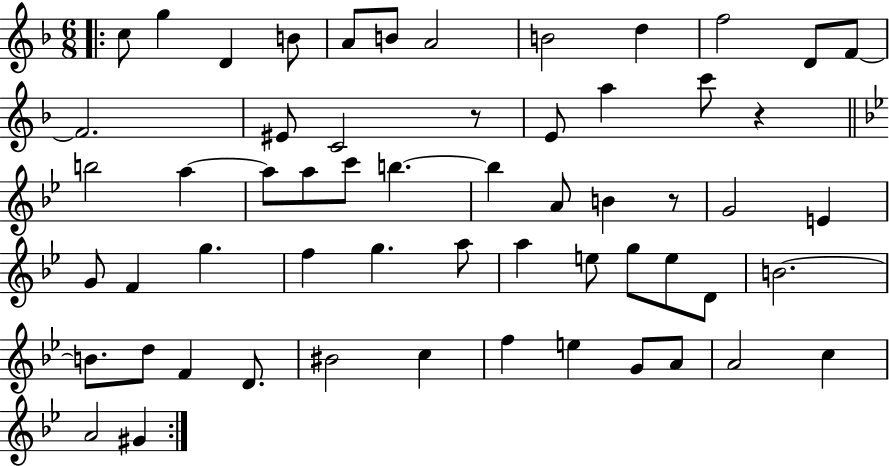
X:1
T:
M:6/8
L:1/8
K:F
|: c g2 D2 =B | A =B A4 | =B4 d2 | f4 D F- |
F6 | ^E C4 z | E a2 c' z2 ||
K:Gm
=b4 a2- | a a c' =b3- | =b2 A =B2 z | G4 =E2 |
G F2 g3 | f2 g3 a | a2 =e g =e D | =B6- |
=B3/2 d F2 D3/2 | ^B4 c2 | f2 =e2 G A | A4 c2 |
A4 ^G2 :|